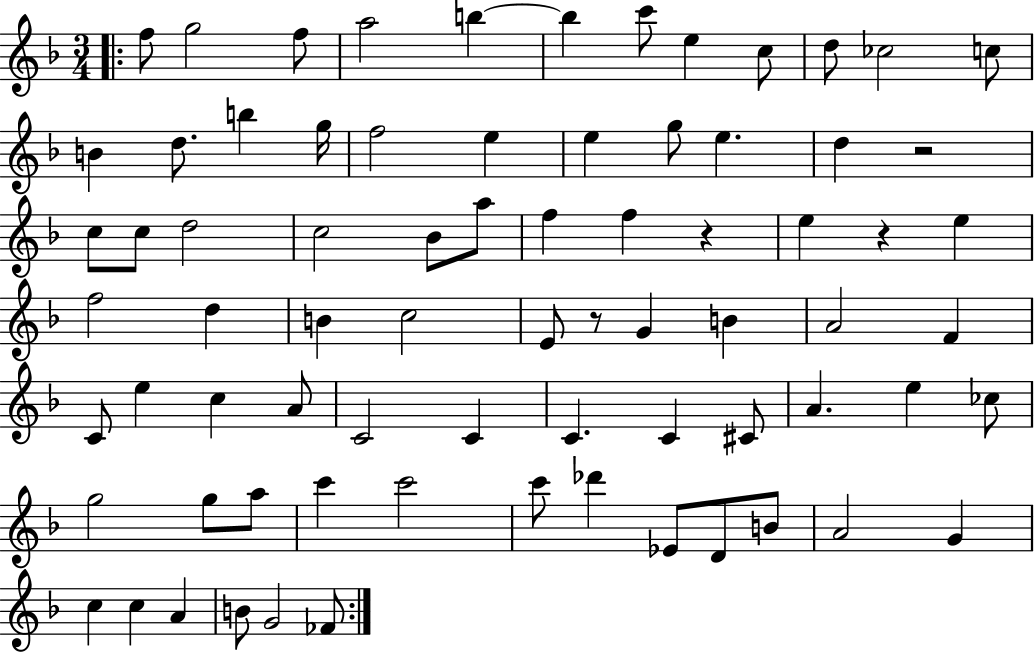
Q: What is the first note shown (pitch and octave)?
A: F5